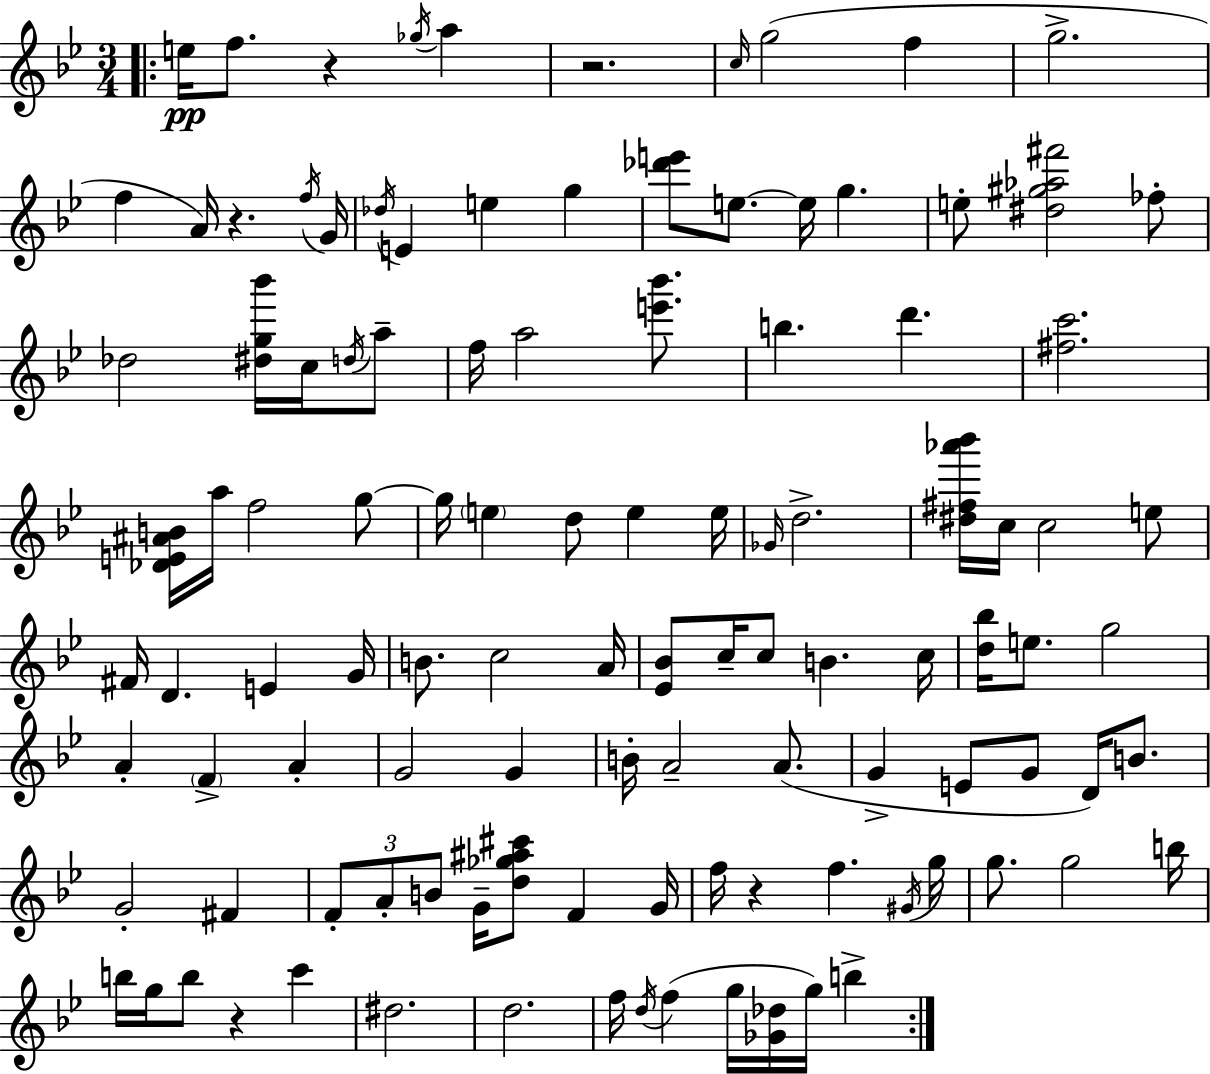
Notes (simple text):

E5/s F5/e. R/q {Gb5/s} A5/q R/h. {C5/s} G5/h F5/q G5/h. F5/q A4/s R/q. {F5/s} G4/s {Db5/s} E4/q E5/q G5/q [Db6,E6]/e E5/e. E5/s G5/q. E5/e [D#5,G#5,Ab5,F#6]/h Fb5/e Db5/h [D#5,G5,Bb6]/s C5/s {D5/s} A5/e F5/s A5/h [E6,Bb6]/e. B5/q. D6/q. [F#5,C6]/h. [Db4,E4,A#4,B4]/s A5/s F5/h G5/e G5/s E5/q D5/e E5/q E5/s {Gb4/s} D5/h. [D#5,F#5,Ab6,Bb6]/s C5/s C5/h E5/e F#4/s D4/q. E4/q G4/s B4/e. C5/h A4/s [Eb4,Bb4]/e C5/s C5/e B4/q. C5/s [D5,Bb5]/s E5/e. G5/h A4/q F4/q A4/q G4/h G4/q B4/s A4/h A4/e. G4/q E4/e G4/e D4/s B4/e. G4/h F#4/q 3(F4/e A4/e B4/e) G4/s [D5,Gb5,A#5,C#6]/e F4/q G4/s F5/s R/q F5/q. {G#4/s} G5/s G5/e. G5/h B5/s B5/s G5/s B5/e R/q C6/q D#5/h. D5/h. F5/s {D5/s} F5/q G5/s [Gb4,Db5]/s G5/s B5/q